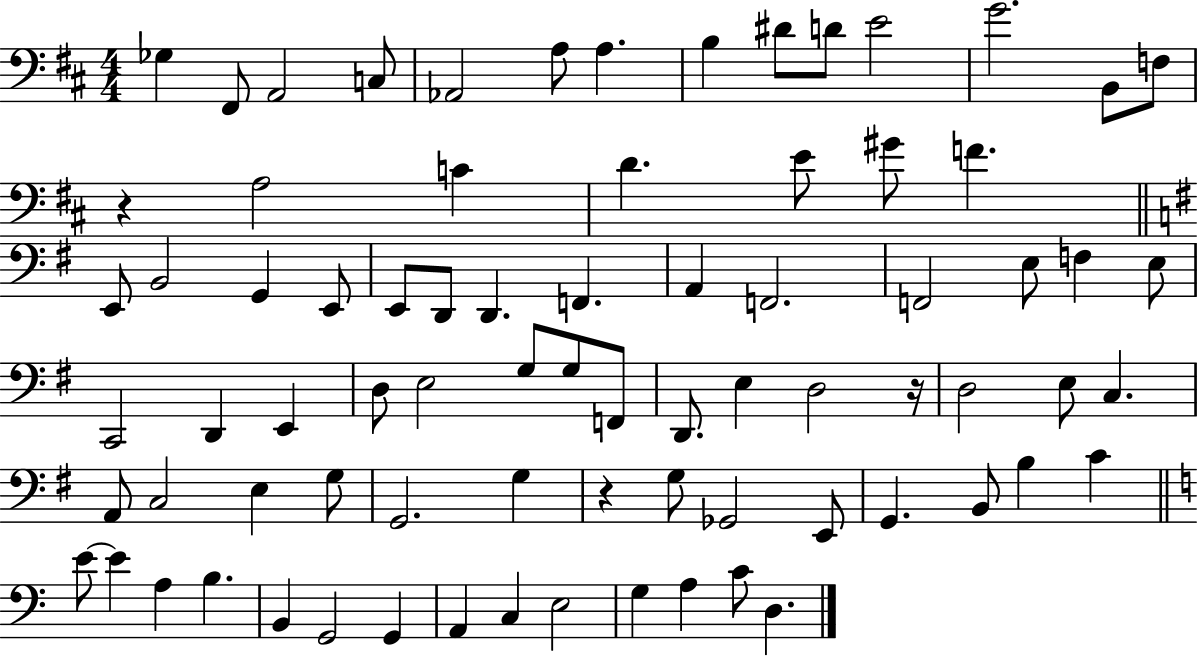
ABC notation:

X:1
T:
M:4/4
L:1/8
K:D clef=bass
_G,2 F,, A,,4 =C, | _A,,4 =A, =A,3 | B,2 ^D =D E4 | G6 B,, =F, |
z2 A,4 =C2 | D3 E ^G =F3 ||
K:G clef=bass
E,, B,,4 G,,2 E,, | E,, D,, D,,3 =F,,3 | A,,2 =F,,6 | =F,,4 E, =F,2 E, |
C,,4 D,,2 E,,2 | D, E,4 G, G, =F,, | D,,3/2 E,2 D,4 z/2 | D,4 E, C,3 |
A,, C,4 E,2 G, | G,,6 G,2 | z2 G, _G,,4 E,, | G,,3 B,, B,2 C2 ||
K:C clef=bass
E- E2 A,2 B,3 | B,,2 G,,4 G,,2 | A,,2 C,2 E,4 | G,2 A,2 C D,3 |]